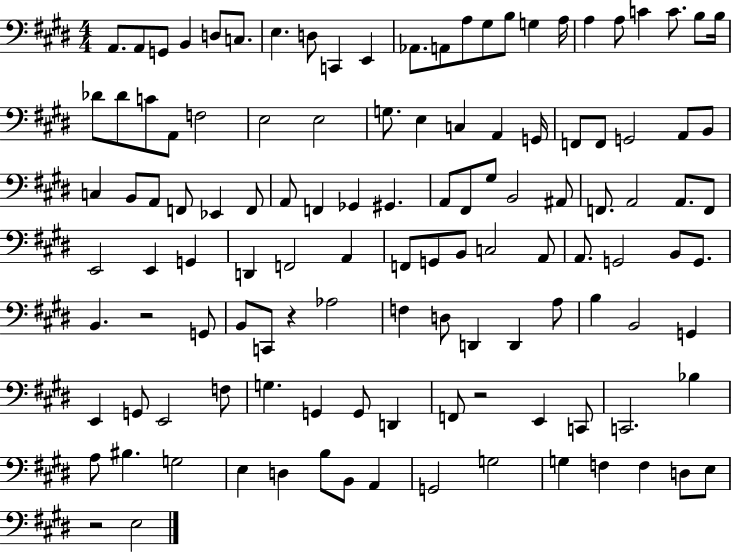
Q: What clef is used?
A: bass